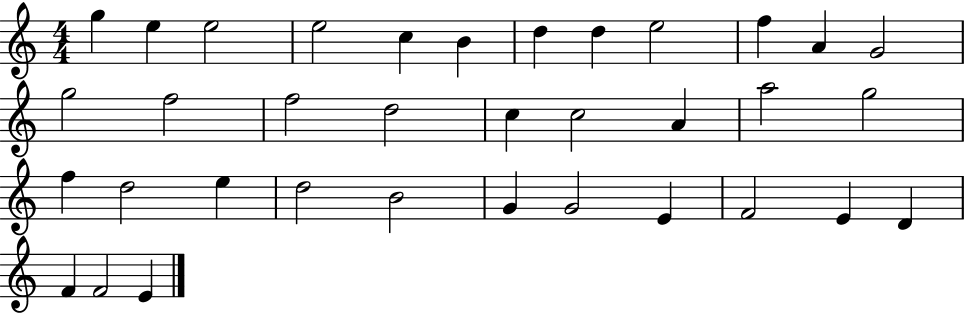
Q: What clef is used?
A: treble